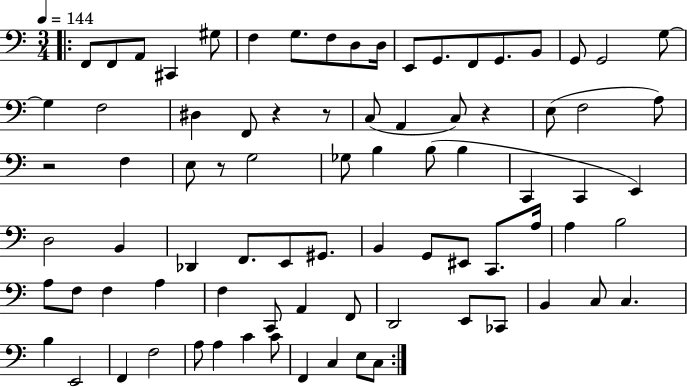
{
  \clef bass
  \numericTimeSignature
  \time 3/4
  \key c \major
  \tempo 4 = 144
  \repeat volta 2 { \bar ".|:" f,8 f,8 a,8 cis,4 gis8 | f4 g8. f8 d8 d16 | e,8 g,8. f,8 g,8. b,8 | g,8 g,2 g8~ | \break g4 f2 | dis4 f,8 r4 r8 | c8( a,4 c8) r4 | e8( f2 a8) | \break r2 f4 | e8 r8 g2 | ges8 b4 b8( b4 | c,4 c,4 e,4) | \break d2 b,4 | des,4 f,8. e,8 gis,8. | b,4 g,8 eis,8 c,8. a16 | a4 b2 | \break a8 f8 f4 a4 | f4 c,8 a,4 f,8 | d,2 e,8 ces,8 | b,4 c8 c4. | \break b4 e,2 | f,4 f2 | a8 a4 c'4 c'8 | f,4 c4 e8 c8 | \break }
}